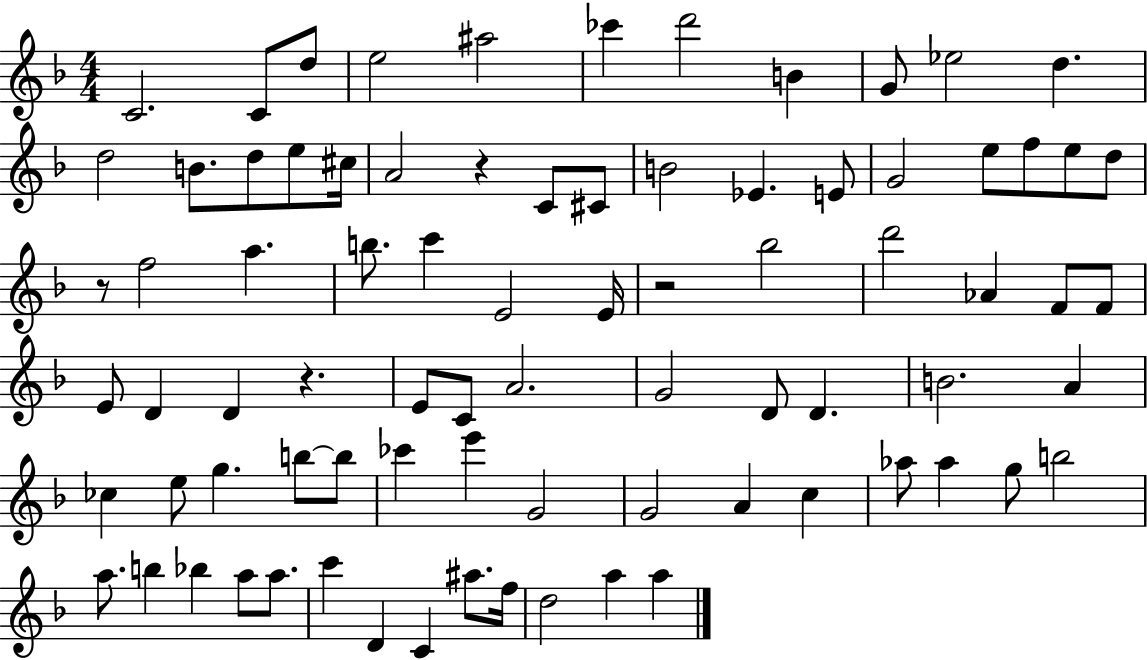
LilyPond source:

{
  \clef treble
  \numericTimeSignature
  \time 4/4
  \key f \major
  c'2. c'8 d''8 | e''2 ais''2 | ces'''4 d'''2 b'4 | g'8 ees''2 d''4. | \break d''2 b'8. d''8 e''8 cis''16 | a'2 r4 c'8 cis'8 | b'2 ees'4. e'8 | g'2 e''8 f''8 e''8 d''8 | \break r8 f''2 a''4. | b''8. c'''4 e'2 e'16 | r2 bes''2 | d'''2 aes'4 f'8 f'8 | \break e'8 d'4 d'4 r4. | e'8 c'8 a'2. | g'2 d'8 d'4. | b'2. a'4 | \break ces''4 e''8 g''4. b''8~ b''8 | ces'''4 e'''4 g'2 | g'2 a'4 c''4 | aes''8 aes''4 g''8 b''2 | \break a''8. b''4 bes''4 a''8 a''8. | c'''4 d'4 c'4 ais''8. f''16 | d''2 a''4 a''4 | \bar "|."
}